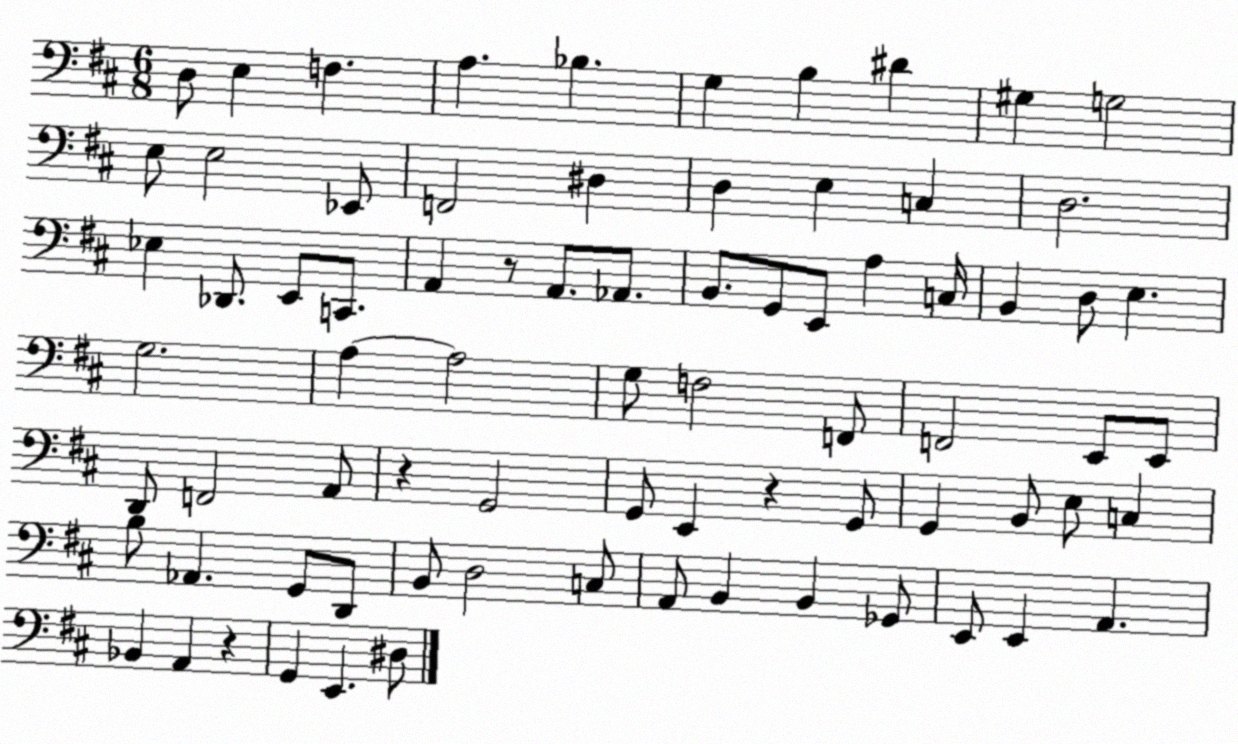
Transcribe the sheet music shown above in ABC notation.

X:1
T:
M:6/8
L:1/8
K:D clef=bass
D, E,2 =F,3 | A,3 _B,3 | G,2 B,2 ^D2 | ^G,2 =G,4 |
E, E,4 _E,, | =F,,4 ^D,2 | D,2 E,2 =C,2 | D,6 |
_E,2 _D,,3/2 =E,, =C,,3/2 | A,,2 z A,,3/2 _A,,3/2 | B,,3/2 G,, E,, A,2 =C,/2 | B,,2 D, E,3 |
G,6 | A,2- A,4 | G, =F,4 =F,, | =F,,4 E,, E,, |
D,, =F,,4 A,, | z2 G,,4 | G,, E,,2 z2 G,, | G,,2 B,, E, =C,2 |
B, _A,,3 G,, D,, | B,, D,4 =C, | A,, B,,2 B,,2 _G,, | E,, E,,2 A,,3 |
_B,,2 A,,2 z2 | G,,2 E,,3 ^D, |]